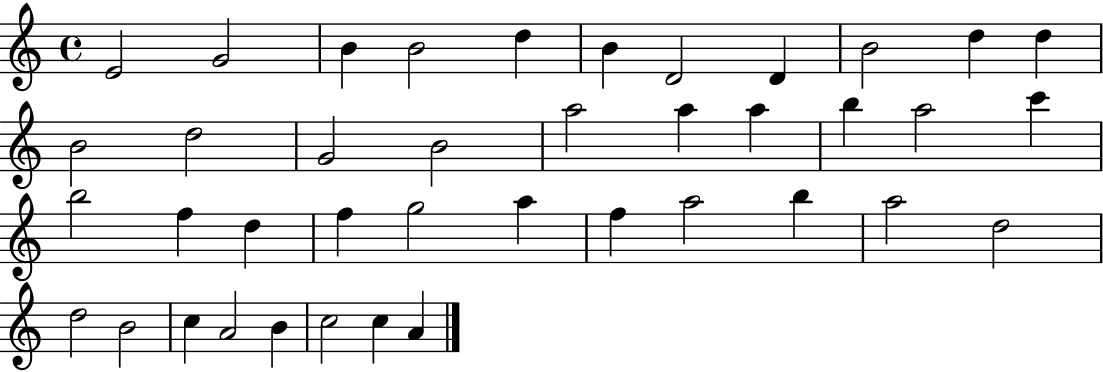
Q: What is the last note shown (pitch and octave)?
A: A4